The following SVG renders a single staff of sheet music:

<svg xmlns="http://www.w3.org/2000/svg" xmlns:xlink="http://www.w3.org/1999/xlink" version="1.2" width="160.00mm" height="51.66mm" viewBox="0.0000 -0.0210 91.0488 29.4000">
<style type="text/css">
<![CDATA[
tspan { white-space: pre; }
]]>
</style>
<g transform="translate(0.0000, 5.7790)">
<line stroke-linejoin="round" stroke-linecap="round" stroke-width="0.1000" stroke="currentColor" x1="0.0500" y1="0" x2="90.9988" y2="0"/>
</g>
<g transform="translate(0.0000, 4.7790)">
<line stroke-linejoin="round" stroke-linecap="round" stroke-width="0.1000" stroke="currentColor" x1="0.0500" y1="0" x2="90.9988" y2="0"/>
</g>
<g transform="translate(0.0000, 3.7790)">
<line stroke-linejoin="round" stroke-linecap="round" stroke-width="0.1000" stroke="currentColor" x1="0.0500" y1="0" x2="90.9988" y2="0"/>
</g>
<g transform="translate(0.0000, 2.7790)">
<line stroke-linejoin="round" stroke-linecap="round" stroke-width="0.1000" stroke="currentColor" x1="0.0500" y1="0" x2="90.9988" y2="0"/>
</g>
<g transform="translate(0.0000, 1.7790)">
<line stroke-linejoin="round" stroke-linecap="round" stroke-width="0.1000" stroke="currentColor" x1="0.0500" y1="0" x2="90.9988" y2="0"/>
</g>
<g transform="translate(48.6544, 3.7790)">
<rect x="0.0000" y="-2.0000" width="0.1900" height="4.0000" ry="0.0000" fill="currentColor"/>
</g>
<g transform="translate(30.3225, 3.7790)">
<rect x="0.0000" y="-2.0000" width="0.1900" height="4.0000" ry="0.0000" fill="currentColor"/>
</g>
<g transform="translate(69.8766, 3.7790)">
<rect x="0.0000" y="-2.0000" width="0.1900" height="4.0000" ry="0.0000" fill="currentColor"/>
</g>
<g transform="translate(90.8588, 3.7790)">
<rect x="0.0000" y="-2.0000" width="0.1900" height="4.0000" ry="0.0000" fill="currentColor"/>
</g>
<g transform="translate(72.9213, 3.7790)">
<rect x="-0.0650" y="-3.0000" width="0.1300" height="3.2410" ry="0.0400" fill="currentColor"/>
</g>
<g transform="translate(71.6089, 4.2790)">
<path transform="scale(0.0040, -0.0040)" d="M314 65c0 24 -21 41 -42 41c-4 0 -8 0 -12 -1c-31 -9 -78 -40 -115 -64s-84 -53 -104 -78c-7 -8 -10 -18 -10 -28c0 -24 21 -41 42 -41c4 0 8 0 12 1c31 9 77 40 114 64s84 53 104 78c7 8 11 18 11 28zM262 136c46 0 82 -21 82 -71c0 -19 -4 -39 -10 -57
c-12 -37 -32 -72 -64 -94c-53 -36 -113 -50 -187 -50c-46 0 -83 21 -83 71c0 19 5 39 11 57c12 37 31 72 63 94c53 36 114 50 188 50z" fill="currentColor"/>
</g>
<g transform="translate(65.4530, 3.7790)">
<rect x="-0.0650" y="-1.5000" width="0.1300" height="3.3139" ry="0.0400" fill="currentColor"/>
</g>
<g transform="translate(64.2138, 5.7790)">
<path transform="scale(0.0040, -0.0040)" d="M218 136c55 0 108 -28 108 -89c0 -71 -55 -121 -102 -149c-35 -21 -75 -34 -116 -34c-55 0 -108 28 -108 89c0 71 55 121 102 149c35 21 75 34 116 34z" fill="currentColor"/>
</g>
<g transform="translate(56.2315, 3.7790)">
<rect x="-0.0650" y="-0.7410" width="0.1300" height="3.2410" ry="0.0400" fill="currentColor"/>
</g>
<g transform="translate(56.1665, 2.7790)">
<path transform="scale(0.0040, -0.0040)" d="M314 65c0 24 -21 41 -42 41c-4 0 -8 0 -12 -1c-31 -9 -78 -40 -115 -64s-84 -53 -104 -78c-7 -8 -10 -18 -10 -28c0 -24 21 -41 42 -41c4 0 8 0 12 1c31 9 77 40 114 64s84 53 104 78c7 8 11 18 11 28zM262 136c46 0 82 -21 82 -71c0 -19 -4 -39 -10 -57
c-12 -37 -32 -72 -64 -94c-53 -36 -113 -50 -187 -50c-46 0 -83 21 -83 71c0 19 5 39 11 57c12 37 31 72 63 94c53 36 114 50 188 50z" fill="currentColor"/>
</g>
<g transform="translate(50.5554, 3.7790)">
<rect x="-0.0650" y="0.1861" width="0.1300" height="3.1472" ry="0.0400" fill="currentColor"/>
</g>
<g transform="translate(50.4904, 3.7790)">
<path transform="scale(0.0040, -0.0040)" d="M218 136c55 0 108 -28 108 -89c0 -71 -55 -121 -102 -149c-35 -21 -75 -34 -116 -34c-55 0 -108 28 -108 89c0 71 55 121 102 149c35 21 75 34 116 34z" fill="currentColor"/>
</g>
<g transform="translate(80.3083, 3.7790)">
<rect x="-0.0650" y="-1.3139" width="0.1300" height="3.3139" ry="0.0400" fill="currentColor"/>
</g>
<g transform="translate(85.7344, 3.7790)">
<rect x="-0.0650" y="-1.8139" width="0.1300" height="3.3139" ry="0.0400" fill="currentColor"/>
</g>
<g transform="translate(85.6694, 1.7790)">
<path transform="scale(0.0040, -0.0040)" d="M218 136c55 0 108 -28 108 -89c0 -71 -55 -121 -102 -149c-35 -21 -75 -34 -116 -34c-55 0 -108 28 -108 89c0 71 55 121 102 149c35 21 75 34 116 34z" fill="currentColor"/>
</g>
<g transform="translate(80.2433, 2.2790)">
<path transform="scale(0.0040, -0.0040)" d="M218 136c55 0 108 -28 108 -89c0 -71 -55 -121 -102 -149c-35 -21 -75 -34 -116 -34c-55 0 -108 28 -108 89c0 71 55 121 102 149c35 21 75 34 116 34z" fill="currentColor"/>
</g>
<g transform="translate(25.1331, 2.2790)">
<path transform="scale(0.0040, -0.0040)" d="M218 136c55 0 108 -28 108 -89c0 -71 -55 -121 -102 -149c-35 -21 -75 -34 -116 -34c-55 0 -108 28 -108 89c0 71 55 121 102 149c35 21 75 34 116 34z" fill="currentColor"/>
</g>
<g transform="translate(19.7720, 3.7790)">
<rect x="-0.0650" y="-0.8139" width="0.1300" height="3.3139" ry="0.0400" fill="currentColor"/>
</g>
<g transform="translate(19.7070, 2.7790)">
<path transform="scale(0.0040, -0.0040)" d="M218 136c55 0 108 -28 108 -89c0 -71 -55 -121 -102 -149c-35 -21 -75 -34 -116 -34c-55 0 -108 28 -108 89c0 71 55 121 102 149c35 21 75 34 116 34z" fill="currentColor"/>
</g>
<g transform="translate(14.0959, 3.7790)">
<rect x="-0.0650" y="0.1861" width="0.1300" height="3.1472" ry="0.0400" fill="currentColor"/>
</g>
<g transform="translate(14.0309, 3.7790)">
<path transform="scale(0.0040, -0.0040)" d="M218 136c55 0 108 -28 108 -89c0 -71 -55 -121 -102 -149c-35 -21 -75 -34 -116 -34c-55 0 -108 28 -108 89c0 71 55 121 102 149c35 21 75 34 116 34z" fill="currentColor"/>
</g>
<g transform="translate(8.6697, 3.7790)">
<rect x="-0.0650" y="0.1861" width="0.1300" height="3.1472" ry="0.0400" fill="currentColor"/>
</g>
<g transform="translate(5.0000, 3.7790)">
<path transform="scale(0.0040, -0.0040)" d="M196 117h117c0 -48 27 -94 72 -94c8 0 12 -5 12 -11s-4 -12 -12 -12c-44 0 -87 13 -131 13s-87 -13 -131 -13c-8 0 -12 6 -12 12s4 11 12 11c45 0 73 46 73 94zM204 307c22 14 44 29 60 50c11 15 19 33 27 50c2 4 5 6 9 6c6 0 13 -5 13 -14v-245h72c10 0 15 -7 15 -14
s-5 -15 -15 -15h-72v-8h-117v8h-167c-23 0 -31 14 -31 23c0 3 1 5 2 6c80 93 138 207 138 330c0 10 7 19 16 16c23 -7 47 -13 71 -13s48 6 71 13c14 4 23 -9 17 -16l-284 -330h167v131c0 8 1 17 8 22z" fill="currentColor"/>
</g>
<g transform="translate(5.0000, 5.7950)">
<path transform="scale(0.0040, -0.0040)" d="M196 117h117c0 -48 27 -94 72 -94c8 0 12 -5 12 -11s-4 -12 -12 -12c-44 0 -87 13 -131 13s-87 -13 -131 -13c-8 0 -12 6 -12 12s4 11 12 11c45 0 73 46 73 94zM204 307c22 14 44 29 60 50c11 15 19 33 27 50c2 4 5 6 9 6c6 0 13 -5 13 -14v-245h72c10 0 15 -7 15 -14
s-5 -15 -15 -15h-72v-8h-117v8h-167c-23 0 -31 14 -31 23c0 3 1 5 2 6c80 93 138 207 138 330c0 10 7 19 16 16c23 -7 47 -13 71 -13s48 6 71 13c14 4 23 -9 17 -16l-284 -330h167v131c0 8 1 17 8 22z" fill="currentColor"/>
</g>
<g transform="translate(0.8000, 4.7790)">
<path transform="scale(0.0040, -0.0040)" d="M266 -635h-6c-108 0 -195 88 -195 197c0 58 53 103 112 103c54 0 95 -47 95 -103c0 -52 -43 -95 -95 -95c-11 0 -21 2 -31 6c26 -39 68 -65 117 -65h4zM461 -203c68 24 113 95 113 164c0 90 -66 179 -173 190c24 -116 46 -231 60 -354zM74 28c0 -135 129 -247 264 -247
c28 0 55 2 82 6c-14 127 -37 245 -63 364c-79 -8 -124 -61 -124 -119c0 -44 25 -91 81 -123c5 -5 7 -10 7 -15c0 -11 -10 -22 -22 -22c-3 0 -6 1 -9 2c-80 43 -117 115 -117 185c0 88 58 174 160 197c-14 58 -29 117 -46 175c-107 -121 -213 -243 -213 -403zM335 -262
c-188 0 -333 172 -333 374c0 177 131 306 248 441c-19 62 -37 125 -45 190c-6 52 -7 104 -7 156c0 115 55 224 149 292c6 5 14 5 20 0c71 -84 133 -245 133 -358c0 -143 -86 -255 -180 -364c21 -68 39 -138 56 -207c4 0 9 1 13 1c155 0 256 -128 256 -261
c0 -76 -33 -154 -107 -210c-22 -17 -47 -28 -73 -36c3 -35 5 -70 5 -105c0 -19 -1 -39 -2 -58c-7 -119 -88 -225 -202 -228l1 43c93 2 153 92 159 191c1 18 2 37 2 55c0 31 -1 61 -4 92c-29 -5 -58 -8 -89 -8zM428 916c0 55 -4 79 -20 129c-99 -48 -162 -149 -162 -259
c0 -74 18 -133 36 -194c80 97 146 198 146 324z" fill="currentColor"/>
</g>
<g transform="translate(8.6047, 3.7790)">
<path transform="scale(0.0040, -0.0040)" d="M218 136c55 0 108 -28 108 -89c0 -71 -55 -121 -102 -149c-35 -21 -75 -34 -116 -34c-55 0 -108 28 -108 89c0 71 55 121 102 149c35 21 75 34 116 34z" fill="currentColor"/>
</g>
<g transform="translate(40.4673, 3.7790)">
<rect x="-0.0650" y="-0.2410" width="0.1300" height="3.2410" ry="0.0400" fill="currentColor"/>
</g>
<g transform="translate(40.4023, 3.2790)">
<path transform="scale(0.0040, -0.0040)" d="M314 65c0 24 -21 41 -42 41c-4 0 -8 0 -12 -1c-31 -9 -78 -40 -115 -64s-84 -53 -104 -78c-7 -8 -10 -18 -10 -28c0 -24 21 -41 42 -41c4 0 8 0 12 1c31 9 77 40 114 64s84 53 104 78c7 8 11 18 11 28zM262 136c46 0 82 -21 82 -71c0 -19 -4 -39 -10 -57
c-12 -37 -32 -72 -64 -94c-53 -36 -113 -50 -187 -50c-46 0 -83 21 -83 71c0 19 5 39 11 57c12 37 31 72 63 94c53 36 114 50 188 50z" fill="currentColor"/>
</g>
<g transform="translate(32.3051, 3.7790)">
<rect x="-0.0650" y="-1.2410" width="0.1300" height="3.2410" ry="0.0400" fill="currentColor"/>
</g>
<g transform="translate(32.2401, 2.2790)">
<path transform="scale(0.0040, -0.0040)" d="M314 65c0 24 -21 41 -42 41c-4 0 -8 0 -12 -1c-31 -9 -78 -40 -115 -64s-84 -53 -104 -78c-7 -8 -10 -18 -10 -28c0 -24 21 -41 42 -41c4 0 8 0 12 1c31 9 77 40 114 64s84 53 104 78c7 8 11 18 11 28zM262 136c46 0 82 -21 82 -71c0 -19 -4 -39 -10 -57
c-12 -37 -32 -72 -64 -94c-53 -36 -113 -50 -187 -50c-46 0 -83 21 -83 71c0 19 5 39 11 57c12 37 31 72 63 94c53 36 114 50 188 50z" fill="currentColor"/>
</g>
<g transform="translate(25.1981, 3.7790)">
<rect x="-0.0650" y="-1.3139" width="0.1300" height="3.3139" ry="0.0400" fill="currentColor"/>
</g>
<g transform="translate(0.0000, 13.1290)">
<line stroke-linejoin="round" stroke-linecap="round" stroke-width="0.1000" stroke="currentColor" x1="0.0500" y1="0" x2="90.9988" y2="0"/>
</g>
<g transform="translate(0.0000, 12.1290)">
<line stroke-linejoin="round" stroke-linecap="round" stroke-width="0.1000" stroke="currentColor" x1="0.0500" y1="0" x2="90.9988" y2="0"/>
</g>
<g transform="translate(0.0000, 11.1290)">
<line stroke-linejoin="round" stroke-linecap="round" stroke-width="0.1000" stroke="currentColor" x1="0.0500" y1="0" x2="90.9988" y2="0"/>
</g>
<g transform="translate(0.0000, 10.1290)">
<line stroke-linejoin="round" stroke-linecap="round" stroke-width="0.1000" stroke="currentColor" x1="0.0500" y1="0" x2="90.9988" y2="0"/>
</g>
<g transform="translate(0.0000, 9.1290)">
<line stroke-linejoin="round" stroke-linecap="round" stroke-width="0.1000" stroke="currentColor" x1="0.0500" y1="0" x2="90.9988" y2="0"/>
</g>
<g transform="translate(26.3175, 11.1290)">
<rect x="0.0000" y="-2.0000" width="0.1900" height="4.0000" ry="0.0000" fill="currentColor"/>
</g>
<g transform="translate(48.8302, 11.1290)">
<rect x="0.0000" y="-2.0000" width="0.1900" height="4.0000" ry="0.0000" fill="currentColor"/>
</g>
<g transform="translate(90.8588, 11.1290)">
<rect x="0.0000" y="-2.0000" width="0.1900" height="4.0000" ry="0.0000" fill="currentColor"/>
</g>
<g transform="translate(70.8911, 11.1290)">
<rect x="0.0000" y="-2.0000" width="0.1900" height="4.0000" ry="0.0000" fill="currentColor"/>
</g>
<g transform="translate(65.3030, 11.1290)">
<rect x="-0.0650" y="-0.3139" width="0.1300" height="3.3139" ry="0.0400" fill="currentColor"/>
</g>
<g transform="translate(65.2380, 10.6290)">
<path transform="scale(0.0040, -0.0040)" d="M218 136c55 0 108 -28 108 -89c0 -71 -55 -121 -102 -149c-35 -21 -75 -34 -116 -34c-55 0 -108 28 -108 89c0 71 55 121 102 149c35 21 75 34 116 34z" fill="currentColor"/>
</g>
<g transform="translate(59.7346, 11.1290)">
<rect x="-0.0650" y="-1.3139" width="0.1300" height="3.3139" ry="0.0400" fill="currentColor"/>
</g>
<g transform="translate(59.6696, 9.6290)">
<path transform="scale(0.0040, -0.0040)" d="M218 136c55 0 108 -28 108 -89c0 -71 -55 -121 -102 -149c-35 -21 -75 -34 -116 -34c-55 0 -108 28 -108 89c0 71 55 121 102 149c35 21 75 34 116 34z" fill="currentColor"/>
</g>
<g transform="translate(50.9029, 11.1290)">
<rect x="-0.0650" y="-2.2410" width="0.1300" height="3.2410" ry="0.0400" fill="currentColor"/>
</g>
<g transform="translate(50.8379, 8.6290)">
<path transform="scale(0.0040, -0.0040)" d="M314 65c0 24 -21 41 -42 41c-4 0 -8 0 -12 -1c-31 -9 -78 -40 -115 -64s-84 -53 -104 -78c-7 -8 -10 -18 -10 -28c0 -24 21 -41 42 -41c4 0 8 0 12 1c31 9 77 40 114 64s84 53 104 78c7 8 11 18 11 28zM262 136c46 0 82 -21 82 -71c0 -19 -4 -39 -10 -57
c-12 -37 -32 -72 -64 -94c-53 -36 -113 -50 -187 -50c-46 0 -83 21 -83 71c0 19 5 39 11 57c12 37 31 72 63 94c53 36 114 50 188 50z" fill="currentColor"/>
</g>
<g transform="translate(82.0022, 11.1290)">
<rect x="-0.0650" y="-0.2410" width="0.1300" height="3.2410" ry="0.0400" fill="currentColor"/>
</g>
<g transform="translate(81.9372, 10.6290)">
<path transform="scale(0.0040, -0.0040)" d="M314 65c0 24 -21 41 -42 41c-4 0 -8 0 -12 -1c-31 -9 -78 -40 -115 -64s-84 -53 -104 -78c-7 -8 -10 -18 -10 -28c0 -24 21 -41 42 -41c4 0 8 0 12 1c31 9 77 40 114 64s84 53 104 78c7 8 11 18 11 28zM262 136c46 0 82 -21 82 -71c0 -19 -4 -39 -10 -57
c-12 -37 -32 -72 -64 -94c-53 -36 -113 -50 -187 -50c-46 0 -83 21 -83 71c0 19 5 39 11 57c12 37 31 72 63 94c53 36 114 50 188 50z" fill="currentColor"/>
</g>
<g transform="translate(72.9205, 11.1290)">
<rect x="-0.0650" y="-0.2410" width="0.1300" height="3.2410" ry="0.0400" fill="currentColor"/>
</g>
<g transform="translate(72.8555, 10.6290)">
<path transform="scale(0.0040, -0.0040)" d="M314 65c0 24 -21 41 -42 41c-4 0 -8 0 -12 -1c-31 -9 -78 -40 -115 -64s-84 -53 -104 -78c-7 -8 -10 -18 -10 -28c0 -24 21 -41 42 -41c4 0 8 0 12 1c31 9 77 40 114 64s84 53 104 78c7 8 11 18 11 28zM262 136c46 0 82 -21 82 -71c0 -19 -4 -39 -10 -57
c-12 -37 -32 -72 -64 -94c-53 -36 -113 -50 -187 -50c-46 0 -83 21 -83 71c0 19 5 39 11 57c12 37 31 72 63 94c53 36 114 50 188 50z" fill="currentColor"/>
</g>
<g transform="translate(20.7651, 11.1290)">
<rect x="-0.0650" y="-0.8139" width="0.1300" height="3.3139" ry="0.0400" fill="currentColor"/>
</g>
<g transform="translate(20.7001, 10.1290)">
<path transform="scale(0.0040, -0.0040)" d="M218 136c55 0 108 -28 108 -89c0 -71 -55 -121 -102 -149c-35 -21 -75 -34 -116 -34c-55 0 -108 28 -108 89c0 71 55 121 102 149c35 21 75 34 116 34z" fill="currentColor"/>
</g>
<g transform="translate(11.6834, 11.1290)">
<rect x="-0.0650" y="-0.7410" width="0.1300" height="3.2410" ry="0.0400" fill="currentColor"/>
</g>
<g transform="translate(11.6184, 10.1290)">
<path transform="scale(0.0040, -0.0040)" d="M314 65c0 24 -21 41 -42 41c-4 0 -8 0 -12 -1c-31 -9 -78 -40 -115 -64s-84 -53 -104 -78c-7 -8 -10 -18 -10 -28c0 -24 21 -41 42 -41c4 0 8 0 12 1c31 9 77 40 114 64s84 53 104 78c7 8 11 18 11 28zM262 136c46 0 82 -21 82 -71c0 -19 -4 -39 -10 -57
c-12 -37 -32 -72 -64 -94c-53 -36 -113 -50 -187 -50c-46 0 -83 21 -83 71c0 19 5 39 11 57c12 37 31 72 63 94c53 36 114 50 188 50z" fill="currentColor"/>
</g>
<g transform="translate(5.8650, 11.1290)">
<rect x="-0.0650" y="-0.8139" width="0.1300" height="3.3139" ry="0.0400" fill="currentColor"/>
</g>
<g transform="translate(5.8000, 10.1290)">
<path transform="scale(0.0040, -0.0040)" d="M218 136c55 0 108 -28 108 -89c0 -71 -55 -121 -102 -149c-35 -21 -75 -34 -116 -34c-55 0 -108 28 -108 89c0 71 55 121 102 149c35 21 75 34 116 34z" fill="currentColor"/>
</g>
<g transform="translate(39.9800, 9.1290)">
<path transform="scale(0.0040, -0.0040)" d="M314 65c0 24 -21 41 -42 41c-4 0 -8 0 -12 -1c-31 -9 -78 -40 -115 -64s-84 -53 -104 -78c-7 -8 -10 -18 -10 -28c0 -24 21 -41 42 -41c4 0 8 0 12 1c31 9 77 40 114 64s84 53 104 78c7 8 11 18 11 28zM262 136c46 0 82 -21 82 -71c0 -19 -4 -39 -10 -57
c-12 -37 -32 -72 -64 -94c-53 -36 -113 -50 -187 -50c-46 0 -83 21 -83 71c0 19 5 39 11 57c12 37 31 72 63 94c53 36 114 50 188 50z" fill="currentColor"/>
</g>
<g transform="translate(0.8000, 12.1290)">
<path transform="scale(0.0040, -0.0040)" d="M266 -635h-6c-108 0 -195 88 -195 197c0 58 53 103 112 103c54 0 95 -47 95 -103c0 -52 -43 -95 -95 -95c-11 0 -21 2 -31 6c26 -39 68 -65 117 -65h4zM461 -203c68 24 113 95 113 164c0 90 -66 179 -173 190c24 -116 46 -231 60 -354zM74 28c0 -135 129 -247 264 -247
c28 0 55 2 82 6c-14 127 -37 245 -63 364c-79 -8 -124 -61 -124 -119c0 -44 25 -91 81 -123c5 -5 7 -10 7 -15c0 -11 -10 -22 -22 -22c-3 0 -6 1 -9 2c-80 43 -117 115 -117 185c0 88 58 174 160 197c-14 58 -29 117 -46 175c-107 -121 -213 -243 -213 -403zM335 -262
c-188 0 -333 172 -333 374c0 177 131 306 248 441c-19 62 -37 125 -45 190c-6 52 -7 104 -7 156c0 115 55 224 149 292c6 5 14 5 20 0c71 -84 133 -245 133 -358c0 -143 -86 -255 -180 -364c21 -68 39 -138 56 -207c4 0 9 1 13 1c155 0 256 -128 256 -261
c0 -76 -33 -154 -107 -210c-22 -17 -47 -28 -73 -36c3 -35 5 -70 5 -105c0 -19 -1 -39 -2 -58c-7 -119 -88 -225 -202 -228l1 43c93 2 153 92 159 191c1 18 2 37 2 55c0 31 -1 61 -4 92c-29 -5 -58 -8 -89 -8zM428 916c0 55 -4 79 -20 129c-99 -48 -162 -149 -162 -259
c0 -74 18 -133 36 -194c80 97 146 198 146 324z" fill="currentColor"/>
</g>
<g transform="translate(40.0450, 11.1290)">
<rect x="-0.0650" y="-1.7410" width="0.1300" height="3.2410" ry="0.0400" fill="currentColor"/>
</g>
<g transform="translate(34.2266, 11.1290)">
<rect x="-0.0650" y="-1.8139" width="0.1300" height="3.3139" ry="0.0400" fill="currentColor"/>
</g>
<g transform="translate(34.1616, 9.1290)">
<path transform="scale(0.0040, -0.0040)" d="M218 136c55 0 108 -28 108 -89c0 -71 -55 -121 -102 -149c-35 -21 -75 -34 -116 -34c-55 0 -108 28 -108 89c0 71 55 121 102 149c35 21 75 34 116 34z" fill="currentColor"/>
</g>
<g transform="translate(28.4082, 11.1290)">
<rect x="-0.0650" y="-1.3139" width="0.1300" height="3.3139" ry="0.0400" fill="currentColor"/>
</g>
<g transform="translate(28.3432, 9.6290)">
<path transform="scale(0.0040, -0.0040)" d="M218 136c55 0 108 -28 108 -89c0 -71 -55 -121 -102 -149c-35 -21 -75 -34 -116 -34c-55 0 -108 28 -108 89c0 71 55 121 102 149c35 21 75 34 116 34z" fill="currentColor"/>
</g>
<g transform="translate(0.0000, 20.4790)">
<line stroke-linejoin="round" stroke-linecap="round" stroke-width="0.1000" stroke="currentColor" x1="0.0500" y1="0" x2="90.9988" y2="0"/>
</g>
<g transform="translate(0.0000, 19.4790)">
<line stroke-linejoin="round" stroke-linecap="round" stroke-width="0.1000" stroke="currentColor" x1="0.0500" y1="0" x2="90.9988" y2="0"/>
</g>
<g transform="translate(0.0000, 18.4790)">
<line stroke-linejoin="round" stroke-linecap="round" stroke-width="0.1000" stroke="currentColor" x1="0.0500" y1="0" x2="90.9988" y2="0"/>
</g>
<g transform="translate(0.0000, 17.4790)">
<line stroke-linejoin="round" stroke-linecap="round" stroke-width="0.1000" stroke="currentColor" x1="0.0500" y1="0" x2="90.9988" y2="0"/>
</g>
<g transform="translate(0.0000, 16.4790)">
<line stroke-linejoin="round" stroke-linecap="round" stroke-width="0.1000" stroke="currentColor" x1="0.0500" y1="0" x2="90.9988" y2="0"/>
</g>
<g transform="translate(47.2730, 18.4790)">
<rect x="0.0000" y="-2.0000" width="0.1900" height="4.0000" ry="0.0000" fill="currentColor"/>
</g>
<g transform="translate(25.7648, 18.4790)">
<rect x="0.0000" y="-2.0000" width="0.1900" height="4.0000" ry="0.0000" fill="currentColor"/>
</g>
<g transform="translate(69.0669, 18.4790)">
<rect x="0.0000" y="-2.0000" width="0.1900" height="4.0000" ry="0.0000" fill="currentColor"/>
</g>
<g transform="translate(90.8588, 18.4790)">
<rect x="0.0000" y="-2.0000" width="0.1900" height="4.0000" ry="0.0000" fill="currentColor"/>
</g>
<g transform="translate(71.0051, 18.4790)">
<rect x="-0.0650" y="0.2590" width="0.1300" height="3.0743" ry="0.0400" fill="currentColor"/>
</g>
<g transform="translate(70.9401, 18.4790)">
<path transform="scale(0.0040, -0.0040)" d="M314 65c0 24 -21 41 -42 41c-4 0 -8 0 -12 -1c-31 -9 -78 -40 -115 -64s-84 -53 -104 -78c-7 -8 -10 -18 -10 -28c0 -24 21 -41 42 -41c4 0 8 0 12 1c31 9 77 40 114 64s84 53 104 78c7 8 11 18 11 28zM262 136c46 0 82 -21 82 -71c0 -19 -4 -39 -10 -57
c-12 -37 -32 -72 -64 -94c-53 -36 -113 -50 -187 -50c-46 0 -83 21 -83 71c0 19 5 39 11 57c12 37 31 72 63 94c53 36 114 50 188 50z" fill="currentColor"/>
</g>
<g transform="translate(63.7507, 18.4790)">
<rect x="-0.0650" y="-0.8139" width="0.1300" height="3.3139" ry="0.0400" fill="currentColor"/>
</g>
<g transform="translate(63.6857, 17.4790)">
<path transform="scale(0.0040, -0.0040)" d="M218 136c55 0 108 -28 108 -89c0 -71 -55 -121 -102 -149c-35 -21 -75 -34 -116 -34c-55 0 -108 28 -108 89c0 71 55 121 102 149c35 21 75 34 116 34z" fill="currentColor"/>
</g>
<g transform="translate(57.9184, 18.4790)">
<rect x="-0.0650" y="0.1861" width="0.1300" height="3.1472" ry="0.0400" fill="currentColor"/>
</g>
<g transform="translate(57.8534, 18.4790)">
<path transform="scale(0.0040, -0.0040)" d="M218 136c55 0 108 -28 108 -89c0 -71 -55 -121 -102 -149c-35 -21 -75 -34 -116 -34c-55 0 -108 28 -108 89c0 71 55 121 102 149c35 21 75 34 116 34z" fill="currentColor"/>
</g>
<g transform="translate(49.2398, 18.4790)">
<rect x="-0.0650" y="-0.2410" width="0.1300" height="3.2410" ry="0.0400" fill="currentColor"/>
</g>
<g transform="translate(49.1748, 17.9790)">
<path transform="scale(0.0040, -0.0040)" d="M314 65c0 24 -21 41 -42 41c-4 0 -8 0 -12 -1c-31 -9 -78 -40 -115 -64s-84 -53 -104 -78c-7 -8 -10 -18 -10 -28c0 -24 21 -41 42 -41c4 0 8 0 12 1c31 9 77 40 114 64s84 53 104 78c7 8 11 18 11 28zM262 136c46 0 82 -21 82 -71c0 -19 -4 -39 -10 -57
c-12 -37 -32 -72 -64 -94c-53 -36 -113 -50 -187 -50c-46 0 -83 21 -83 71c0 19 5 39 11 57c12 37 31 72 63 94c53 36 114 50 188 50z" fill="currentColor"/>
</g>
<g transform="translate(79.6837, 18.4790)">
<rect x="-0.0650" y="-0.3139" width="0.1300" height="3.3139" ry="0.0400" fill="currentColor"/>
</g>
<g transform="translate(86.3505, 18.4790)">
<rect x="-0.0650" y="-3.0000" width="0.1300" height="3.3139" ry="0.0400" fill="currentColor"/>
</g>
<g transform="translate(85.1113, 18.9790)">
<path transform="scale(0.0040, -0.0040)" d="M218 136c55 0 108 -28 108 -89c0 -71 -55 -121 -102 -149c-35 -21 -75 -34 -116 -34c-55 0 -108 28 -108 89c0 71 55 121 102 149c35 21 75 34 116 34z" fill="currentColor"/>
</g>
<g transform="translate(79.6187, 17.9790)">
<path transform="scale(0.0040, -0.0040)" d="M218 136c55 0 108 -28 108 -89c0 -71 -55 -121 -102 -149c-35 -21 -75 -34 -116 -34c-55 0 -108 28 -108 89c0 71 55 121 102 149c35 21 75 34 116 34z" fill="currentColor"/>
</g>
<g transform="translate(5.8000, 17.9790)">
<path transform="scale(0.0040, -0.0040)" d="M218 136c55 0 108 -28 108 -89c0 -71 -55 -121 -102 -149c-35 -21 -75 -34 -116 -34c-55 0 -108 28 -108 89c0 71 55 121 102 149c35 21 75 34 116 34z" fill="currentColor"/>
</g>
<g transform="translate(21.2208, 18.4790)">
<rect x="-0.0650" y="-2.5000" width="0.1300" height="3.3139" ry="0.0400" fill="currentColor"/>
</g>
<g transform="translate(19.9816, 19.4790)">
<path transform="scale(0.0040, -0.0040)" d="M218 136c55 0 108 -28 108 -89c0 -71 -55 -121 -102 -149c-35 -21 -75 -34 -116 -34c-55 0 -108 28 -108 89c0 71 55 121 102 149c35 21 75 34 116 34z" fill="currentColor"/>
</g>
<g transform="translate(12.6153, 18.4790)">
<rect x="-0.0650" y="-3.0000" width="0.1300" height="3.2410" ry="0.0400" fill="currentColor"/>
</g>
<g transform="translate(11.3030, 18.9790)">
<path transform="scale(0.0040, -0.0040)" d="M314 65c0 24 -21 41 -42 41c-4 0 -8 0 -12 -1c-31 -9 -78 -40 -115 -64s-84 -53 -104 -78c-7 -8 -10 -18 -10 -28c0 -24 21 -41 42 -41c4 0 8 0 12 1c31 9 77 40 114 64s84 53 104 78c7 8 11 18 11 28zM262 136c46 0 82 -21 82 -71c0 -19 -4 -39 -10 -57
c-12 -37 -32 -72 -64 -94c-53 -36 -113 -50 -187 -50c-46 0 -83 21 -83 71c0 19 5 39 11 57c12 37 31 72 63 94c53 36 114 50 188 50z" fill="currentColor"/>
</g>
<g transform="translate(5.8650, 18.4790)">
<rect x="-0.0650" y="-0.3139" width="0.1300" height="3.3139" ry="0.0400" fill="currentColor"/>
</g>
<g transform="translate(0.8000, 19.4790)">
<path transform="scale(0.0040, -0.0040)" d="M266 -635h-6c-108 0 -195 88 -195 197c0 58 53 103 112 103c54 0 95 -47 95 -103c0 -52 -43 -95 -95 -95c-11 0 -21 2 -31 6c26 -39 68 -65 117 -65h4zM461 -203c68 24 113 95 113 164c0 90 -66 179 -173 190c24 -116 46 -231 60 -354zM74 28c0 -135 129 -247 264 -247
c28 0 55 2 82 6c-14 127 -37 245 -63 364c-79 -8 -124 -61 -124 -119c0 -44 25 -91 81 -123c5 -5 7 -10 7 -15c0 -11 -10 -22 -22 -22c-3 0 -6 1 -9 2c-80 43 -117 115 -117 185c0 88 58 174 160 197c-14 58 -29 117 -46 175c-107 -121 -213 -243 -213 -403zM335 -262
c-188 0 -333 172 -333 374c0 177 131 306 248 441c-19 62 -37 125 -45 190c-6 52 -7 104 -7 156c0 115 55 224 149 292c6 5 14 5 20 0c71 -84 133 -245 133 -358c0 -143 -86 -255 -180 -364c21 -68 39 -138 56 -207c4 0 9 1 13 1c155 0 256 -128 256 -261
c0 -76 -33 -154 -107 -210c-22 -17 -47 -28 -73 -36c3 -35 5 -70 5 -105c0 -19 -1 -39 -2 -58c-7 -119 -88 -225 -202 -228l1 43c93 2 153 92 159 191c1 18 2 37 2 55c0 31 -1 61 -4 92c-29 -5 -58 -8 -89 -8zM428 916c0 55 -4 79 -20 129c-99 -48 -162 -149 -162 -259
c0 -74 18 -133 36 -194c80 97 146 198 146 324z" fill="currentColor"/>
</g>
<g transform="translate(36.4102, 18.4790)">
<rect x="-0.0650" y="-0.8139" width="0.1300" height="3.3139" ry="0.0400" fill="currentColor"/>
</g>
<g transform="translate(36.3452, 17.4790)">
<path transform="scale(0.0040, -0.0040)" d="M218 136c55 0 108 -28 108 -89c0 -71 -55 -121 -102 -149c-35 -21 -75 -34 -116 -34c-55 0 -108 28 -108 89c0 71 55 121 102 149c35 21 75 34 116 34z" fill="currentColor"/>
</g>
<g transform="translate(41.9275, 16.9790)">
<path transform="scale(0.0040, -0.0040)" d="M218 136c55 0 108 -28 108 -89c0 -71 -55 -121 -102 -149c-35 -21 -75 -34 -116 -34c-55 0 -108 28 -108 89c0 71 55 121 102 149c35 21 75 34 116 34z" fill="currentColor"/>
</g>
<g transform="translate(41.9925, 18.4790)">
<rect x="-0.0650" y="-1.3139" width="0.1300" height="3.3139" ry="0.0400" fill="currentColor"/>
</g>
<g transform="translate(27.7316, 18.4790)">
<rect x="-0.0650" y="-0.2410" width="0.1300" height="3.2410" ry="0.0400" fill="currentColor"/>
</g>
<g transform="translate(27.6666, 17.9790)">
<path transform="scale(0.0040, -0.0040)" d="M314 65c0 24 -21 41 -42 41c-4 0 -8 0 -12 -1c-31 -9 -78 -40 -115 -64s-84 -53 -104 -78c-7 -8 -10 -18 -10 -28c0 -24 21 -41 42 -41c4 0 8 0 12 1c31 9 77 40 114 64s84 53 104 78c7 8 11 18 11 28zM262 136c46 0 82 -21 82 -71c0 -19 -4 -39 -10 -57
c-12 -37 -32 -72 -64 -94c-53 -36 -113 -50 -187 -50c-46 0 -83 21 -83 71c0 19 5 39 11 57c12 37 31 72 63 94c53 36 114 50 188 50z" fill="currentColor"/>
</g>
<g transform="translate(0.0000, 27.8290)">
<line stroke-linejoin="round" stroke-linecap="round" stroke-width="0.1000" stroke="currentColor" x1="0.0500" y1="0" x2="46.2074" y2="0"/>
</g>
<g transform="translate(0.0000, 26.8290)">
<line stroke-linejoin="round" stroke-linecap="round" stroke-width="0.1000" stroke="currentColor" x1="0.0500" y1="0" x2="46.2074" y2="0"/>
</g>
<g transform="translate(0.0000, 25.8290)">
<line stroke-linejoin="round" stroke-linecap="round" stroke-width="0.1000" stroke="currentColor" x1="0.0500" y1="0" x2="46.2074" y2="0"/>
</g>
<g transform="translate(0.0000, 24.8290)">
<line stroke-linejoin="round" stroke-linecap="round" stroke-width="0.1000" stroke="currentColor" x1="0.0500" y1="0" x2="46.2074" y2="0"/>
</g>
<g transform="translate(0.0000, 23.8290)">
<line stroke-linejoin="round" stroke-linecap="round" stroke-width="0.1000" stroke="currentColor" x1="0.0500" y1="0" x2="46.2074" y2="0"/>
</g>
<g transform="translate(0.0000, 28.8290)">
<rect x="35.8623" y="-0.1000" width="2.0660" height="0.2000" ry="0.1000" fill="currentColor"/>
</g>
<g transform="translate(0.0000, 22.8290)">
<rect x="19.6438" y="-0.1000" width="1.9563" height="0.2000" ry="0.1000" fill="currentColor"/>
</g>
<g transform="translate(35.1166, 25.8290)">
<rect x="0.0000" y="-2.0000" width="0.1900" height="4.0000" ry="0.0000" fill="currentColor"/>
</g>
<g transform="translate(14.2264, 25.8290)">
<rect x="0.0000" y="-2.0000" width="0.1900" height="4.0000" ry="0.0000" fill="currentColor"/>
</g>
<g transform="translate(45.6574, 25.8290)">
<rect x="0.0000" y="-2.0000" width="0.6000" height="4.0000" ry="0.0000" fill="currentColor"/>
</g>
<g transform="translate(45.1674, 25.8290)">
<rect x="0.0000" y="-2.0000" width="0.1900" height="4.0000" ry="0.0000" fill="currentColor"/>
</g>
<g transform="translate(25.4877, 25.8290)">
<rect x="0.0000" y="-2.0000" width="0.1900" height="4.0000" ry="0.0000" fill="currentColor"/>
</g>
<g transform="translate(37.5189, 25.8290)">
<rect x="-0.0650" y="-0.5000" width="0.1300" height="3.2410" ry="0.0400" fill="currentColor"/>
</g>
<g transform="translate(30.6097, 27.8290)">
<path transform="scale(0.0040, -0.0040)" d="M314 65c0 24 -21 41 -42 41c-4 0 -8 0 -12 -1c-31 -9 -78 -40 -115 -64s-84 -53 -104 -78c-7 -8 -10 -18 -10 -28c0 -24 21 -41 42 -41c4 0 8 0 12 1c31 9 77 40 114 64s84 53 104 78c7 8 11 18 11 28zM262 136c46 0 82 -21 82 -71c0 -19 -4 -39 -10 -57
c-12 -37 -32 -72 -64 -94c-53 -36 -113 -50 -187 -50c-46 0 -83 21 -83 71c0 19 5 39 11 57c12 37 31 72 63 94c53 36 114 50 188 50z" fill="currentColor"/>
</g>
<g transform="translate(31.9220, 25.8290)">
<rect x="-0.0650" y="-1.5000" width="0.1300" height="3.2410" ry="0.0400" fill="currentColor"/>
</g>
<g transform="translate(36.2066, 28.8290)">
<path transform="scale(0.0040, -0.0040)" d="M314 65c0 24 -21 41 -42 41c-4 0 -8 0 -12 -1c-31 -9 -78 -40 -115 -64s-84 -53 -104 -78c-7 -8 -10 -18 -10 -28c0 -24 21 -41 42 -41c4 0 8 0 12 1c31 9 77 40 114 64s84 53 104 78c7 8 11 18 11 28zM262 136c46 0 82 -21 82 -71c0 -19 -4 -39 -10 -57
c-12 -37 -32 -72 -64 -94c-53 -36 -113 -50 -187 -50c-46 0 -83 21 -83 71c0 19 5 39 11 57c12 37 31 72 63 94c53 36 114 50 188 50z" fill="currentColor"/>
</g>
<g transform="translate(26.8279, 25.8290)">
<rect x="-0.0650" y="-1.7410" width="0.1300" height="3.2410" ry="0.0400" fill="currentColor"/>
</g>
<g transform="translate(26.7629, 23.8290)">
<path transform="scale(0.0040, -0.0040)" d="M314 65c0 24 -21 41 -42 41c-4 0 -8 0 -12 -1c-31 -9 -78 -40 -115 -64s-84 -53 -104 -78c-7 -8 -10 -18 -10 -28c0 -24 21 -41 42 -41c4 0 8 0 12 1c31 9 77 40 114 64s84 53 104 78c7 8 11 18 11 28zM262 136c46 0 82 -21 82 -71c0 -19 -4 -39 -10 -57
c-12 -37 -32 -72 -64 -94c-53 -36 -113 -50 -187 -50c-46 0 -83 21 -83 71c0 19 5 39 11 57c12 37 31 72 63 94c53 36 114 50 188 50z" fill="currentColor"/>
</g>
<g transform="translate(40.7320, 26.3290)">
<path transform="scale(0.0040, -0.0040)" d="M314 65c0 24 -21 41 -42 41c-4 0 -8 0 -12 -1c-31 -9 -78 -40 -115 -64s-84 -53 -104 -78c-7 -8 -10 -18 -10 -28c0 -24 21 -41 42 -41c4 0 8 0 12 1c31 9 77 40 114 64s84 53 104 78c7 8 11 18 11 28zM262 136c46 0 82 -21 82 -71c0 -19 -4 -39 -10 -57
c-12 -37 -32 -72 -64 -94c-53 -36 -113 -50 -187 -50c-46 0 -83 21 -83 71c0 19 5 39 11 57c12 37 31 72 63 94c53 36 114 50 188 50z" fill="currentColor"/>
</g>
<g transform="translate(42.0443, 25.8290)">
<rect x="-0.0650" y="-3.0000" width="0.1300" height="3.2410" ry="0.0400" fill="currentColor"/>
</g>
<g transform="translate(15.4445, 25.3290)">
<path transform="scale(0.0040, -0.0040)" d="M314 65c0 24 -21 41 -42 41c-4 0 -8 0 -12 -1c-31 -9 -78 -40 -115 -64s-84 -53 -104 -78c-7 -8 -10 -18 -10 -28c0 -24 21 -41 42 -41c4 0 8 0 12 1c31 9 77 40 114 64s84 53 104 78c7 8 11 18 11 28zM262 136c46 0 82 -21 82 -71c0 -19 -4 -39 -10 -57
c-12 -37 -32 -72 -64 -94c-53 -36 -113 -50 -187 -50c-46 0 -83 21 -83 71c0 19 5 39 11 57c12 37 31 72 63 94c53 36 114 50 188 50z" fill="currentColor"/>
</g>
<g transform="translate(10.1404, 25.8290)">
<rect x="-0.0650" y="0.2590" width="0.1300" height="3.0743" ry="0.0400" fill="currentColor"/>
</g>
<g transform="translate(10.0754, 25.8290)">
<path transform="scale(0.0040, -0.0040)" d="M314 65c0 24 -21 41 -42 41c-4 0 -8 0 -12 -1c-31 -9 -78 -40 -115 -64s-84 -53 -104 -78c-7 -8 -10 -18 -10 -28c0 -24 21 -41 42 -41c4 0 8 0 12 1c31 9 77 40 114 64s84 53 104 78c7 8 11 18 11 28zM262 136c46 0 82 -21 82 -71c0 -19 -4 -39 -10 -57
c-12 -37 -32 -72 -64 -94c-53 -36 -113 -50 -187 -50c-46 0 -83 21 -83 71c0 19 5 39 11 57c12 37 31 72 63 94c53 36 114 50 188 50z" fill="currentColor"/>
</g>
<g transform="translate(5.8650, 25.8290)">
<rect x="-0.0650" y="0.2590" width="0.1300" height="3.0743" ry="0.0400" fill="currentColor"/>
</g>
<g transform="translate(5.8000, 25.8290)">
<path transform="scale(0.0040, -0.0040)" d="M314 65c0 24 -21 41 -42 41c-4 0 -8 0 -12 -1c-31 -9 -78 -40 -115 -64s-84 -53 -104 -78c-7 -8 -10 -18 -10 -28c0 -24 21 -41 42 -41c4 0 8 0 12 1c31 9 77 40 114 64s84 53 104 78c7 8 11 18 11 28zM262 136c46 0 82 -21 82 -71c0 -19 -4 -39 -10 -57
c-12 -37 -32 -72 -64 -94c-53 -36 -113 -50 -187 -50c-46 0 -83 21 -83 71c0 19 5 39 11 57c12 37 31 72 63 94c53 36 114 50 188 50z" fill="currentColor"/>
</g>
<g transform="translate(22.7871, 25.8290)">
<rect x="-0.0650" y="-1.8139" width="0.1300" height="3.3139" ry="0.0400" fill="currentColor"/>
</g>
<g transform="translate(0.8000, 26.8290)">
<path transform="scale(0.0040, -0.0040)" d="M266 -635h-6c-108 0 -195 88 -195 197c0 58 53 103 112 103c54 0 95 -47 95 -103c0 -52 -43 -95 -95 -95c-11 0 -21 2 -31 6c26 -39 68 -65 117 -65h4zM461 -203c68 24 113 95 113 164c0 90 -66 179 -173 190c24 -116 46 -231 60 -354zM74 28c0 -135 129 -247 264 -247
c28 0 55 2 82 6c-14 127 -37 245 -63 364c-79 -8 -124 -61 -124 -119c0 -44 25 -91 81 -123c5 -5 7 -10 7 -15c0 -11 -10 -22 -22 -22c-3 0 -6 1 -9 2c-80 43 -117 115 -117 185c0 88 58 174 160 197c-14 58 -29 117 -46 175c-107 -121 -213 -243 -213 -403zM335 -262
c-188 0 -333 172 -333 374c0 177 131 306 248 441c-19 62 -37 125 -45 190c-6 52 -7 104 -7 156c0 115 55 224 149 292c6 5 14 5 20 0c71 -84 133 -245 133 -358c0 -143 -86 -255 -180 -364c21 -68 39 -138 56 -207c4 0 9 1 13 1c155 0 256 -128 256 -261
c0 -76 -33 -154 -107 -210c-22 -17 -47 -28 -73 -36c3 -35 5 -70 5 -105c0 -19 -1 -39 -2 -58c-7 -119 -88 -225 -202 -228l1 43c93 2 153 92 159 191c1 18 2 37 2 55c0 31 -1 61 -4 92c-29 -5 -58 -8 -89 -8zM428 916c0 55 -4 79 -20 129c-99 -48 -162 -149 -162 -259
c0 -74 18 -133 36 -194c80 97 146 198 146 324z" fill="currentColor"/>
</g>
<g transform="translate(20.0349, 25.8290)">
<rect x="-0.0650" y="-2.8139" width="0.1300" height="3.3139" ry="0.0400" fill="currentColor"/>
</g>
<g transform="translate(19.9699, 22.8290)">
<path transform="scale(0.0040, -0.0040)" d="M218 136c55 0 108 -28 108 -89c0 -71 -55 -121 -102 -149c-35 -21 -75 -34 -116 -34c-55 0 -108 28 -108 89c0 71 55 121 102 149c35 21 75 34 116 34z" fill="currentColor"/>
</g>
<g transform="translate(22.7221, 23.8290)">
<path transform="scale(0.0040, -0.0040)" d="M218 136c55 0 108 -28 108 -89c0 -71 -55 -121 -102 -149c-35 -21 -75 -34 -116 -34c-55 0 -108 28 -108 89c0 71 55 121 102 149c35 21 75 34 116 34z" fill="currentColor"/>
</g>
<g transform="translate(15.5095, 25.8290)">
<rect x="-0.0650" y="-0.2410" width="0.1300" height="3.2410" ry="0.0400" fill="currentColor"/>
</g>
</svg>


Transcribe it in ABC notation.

X:1
T:
M:4/4
L:1/8
K:C
B2 B2 d2 e2 | e4 c4 | B2 d4 E2 | A4 e2 f2 |
d2 d4 d2 | e2 f2 f4 | g4 e2 c2 | c4 c4 |
c2 A4 G2 | c4 d2 e2 | c4 B2 d2 | B4 c2 A2 |
B4 B4 | c4 a2 f2 | f4 E4 | C4 A4 |]